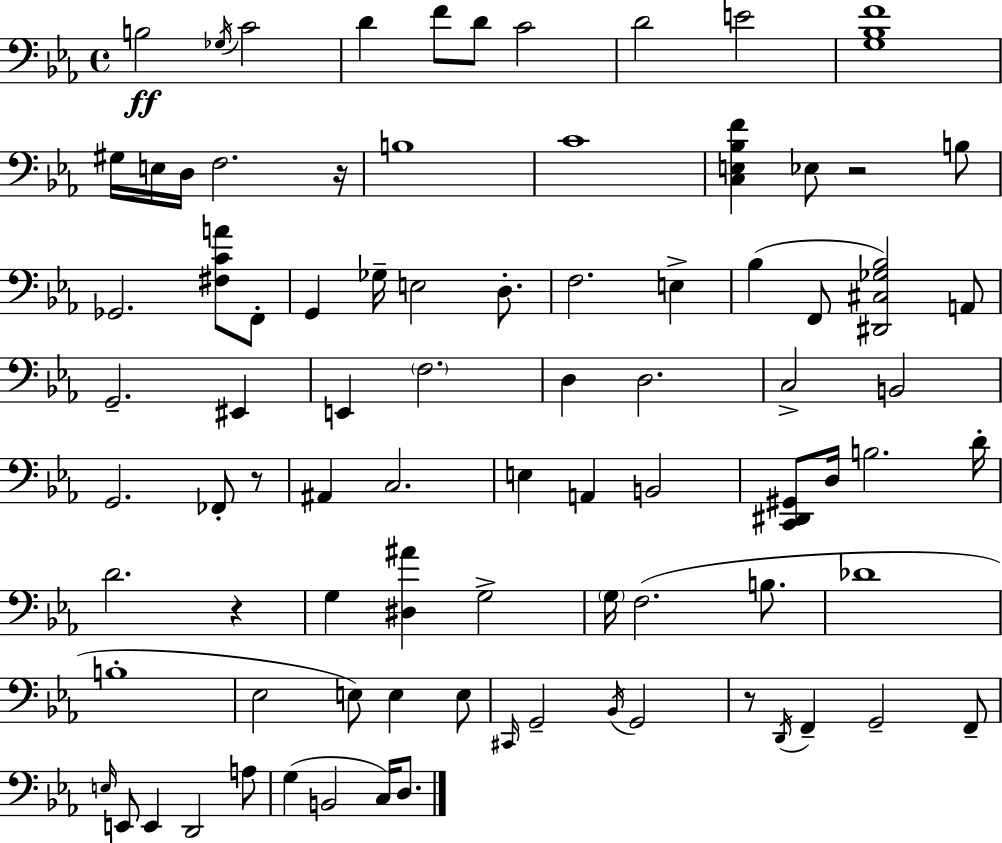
{
  \clef bass
  \time 4/4
  \defaultTimeSignature
  \key ees \major
  b2\ff \acciaccatura { ges16 } c'2 | d'4 f'8 d'8 c'2 | d'2 e'2 | <g bes f'>1 | \break gis16 e16 d16 f2. r16 | b1 | c'1 | <c e bes f'>4 ees8 r2 b8 | \break ges,2. <fis c' a'>8 f,8-. | g,4 ges16-- e2 d8.-. | f2. e4-> | bes4( f,8 <dis, cis ges bes>2) a,8 | \break g,2.-- eis,4 | e,4 \parenthesize f2. | d4 d2. | c2-> b,2 | \break g,2. fes,8-. r8 | ais,4 c2. | e4 a,4 b,2 | <c, dis, gis,>8 d16 b2. d'16-. | \break d'2. r4 | g4 <dis ais'>4 g2-> | \parenthesize g16 f2.( b8. | des'1 | \break b1-. | ees2 e8) e4 e8 | \grace { cis,16 } g,2-- \acciaccatura { bes,16 } g,2 | r8 \acciaccatura { d,16 } f,4-- g,2-- f,8-- | \break \grace { e16 } e,8 e,4 d,2 a8 | g4( b,2 c16) d8. | \bar "|."
}